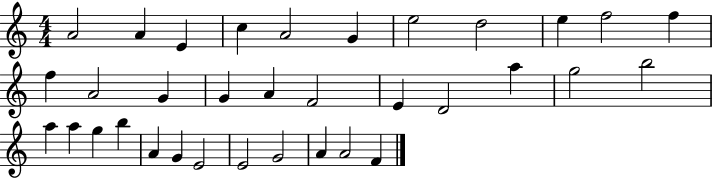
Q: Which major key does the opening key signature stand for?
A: C major